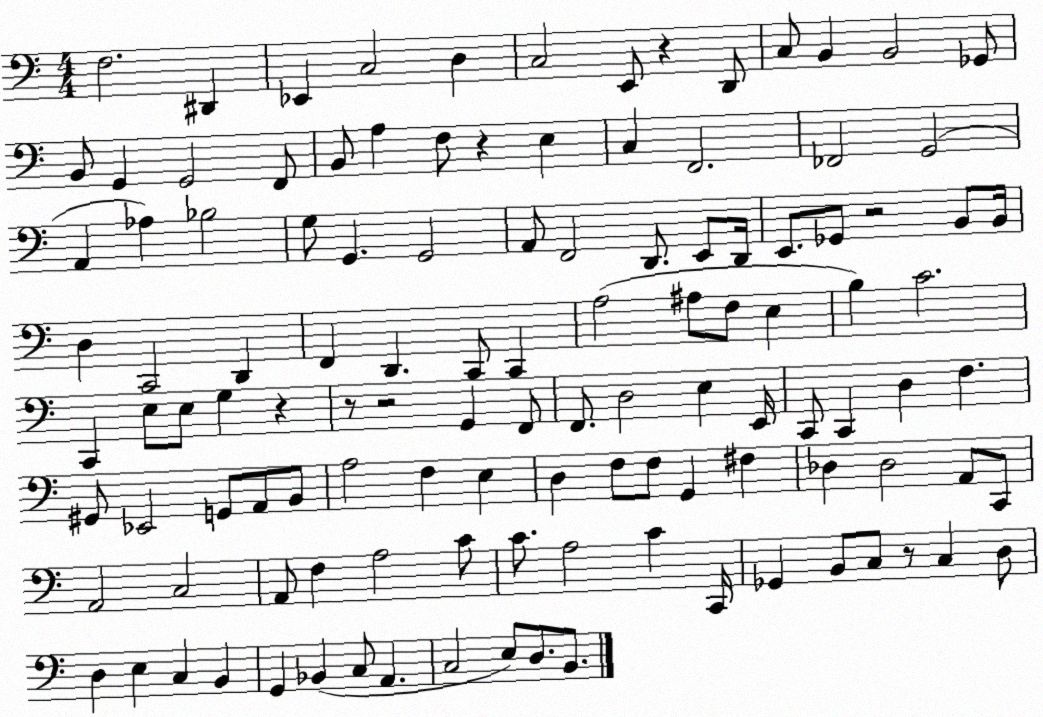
X:1
T:
M:4/4
L:1/8
K:C clef=bass
F,6 ^D,,2 | _E,,2 C,4 D,2 | C,4 E,, z2 D,, | C, B,,2 B,,4 _G,, |
B,, G,,2 G,,4 F,, | B,, A,2 F, z2 E,2 | C,2 F,,6 | _F,,4 (G,,4 |
A,,2 _A,2) _B,4 | G, G,,3 G,,4 | A,, F,,4 D,,3/2 E,, D,,/2 | E,,3/2 _G,, z4 B,, B,,/2 |
D,2 C,,4 D,,2 | F,,2 D,,3 C,, C,,2 | (A,4 ^A, F, E,2 | B,2) C6 |
C,,2 E, E, G,2 z2 | z z4 G,,2 F,, | F,,3/2 D,4 E,2 E,,/2 | C,, C,,2 D,2 F,3 |
^G,, _E,,4 =G,, A,, B,, | A,4 F,2 E,2 | D,2 F, F, G,,2 ^F,2 | _D,2 _D,4 A,, C,, |
A,,4 C,4 | A,, F,2 A,4 C | C3/2 A,4 C2 C,,/2 | _G,,2 B,, C, z C,2 D, |
D,2 E,2 C,2 B,,2 | G,,2 (_B,,2 C, A,,3 | C,4 E,) D,3/2 B,,3/2 |]